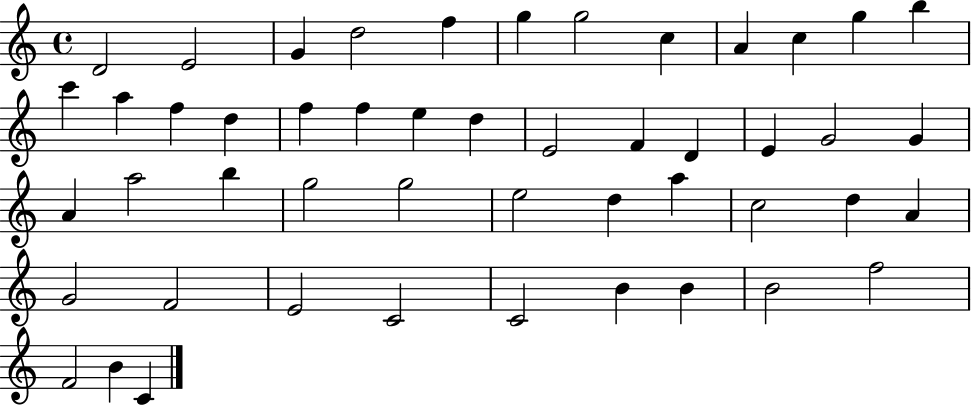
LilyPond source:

{
  \clef treble
  \time 4/4
  \defaultTimeSignature
  \key c \major
  d'2 e'2 | g'4 d''2 f''4 | g''4 g''2 c''4 | a'4 c''4 g''4 b''4 | \break c'''4 a''4 f''4 d''4 | f''4 f''4 e''4 d''4 | e'2 f'4 d'4 | e'4 g'2 g'4 | \break a'4 a''2 b''4 | g''2 g''2 | e''2 d''4 a''4 | c''2 d''4 a'4 | \break g'2 f'2 | e'2 c'2 | c'2 b'4 b'4 | b'2 f''2 | \break f'2 b'4 c'4 | \bar "|."
}